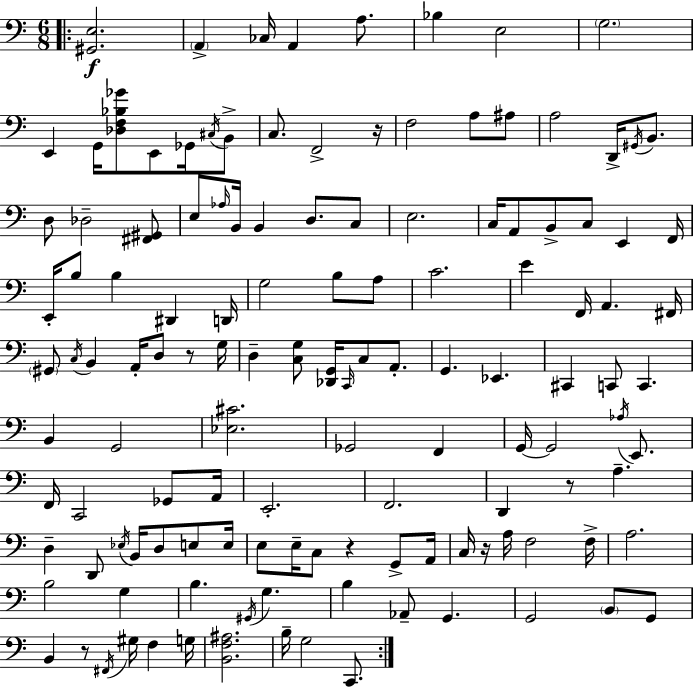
[G#2,E3]/h. A2/q Cb3/s A2/q A3/e. Bb3/q E3/h G3/h. E2/q G2/s [Db3,F3,Bb3,Gb4]/e E2/e Gb2/s {C#3/s} B2/e C3/e. F2/h R/s F3/h A3/e A#3/e A3/h D2/s {G#2/s} B2/e. D3/e Db3/h [F#2,G#2]/e E3/e {Ab3/s} B2/s B2/q D3/e. C3/e E3/h. C3/s A2/e B2/e C3/e E2/q F2/s E2/s B3/e B3/q D#2/q D2/s G3/h B3/e A3/e C4/h. E4/q F2/s A2/q. F#2/s G#2/e {C3/s} B2/q A2/s D3/e R/e G3/s D3/q [C3,G3]/e [Db2,G2]/s {C2/s} C3/e A2/e. G2/q. Eb2/q. C#2/q C2/e C2/q. B2/q G2/h [Eb3,C#4]/h. Gb2/h F2/q G2/s G2/h {Ab3/s} E2/e. F2/s C2/h Gb2/e A2/s E2/h. F2/h. D2/q R/e A3/q. D3/q D2/e {Eb3/s} B2/s D3/e E3/e E3/s E3/e E3/s C3/e R/q G2/e A2/s C3/s R/s A3/s F3/h F3/s A3/h. B3/h G3/q B3/q. {G#2/s} G3/q. B3/q Ab2/e G2/q. G2/h B2/e G2/e B2/q R/e {F#2/s} G#3/s F3/q G3/s [B2,F3,A#3]/h. B3/s G3/h C2/e.